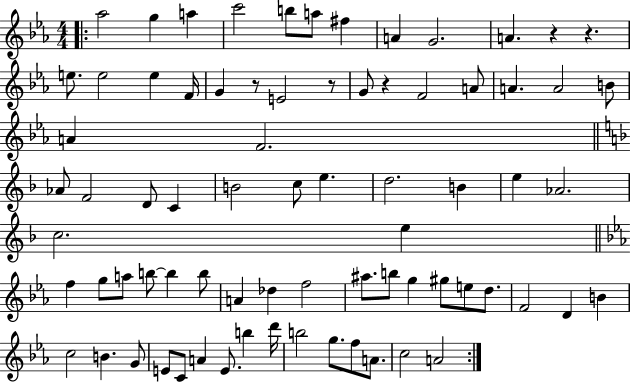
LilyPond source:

{
  \clef treble
  \numericTimeSignature
  \time 4/4
  \key ees \major
  \repeat volta 2 { \bar ".|:" aes''2 g''4 a''4 | c'''2 b''8 a''8 fis''4 | a'4 g'2. | a'4. r4 r4. | \break e''8. e''2 e''4 f'16 | g'4 r8 e'2 r8 | g'8 r4 f'2 a'8 | a'4. a'2 b'8 | \break a'4 f'2. | \bar "||" \break \key f \major aes'8 f'2 d'8 c'4 | b'2 c''8 e''4. | d''2. b'4 | e''4 aes'2. | \break c''2. e''4 | \bar "||" \break \key c \minor f''4 g''8 a''8 b''8~ b''4 b''8 | a'4 des''4 f''2 | ais''8. b''8 g''4 gis''8 e''8 d''8. | f'2 d'4 b'4 | \break c''2 b'4. g'8 | e'8 c'8 a'4 e'8. b''4 d'''16 | b''2 g''8. f''8 a'8. | c''2 a'2 | \break }
}